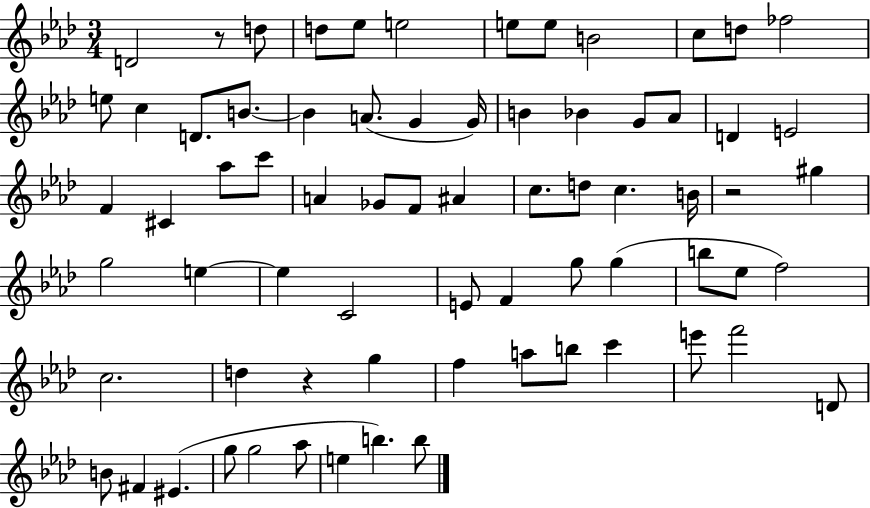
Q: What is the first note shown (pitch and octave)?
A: D4